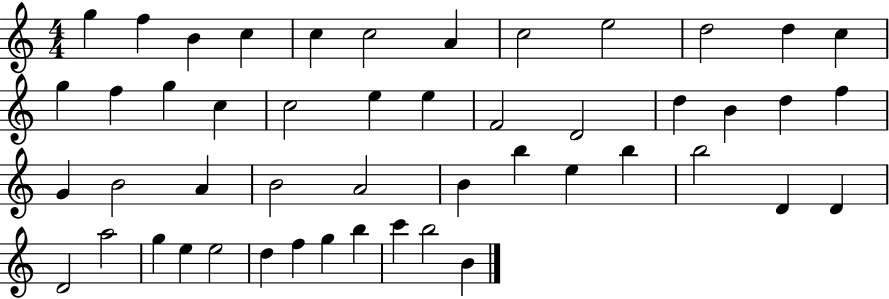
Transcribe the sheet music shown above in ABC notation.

X:1
T:
M:4/4
L:1/8
K:C
g2 f2 B2 c2 | c2 c4 A2 | c4 e4 | d4 d2 c2 |
g2 f2 g2 c2 | c4 e2 e2 | F4 D4 | d2 B2 d2 f2 |
G2 B4 A2 | B4 A4 | B2 b2 e2 b2 | b4 D2 D2 |
D4 a4 | g2 e2 e4 | d2 f2 g2 b2 | c'2 b4 B2 |]